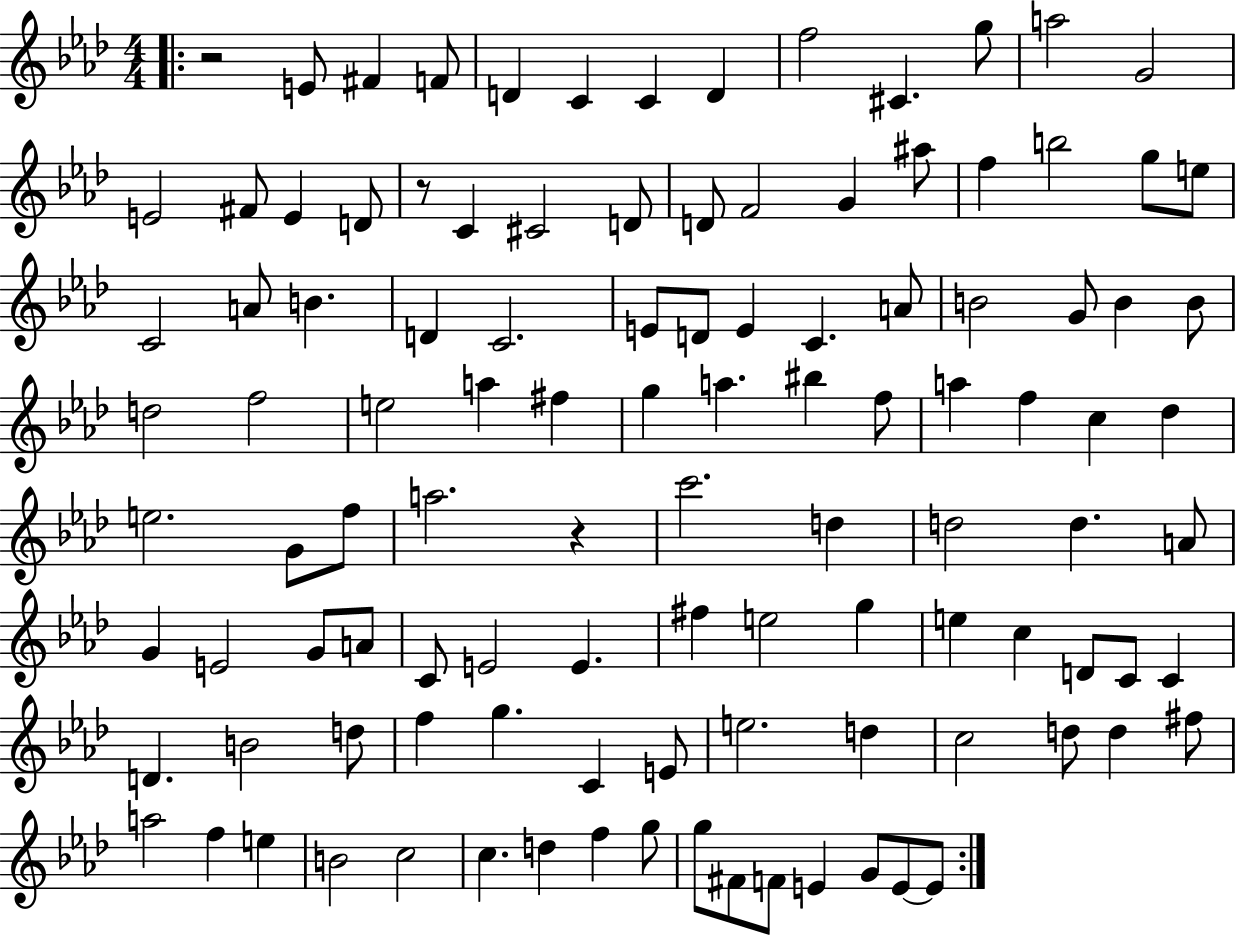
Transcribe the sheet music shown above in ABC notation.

X:1
T:
M:4/4
L:1/8
K:Ab
|: z4 =E ^F2 =F | =D2 C2 C2 =D2 | f4 ^C3 g | =a4 G4 |
=E4 ^F =E2 =D | z C2 ^C4 =D | =D F4 G2 ^a | f2 =b4 g =e |
C4 =A =B3 | =D2 C6 | =E =D =E2 C3 =A | =B4 G =B2 =B |
=d4 f4 | =e4 =a2 ^f2 | g2 =a3 ^b2 f | =a2 f2 c2 d2 |
=e6 G f | =a6 z2 | c'6 =d2 | =d4 =d3 =A |
G2 =E4 G =A | C =E4 =E3 | ^f2 =e4 g2 | =e2 c2 =D C C2 |
=D3 =B4 =d | f2 g3 C2 =E | =e6 =d2 | c4 =d =d2 ^f |
=a4 f2 =e2 | =B4 c4 | c3 =d2 f2 g | g ^F =F =E2 G =E- =E :|